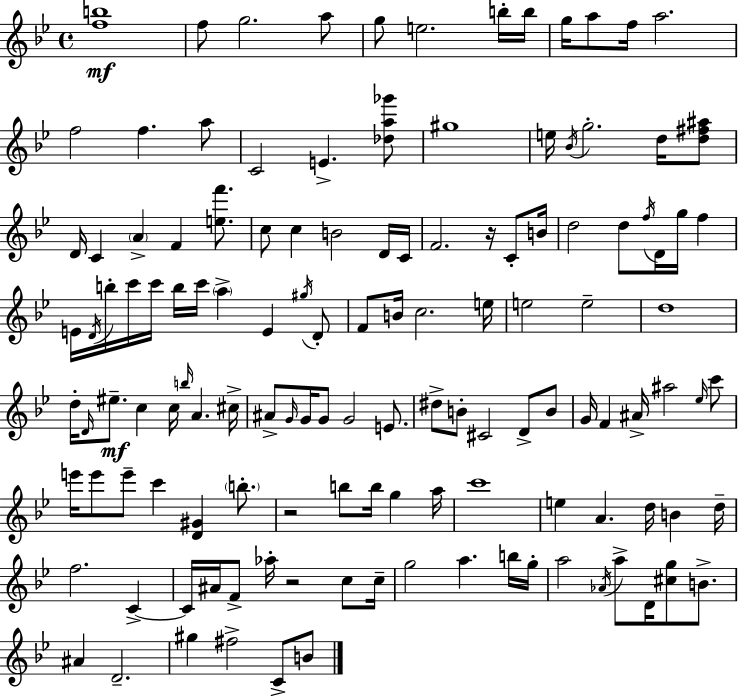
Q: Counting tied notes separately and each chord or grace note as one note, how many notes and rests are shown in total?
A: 129